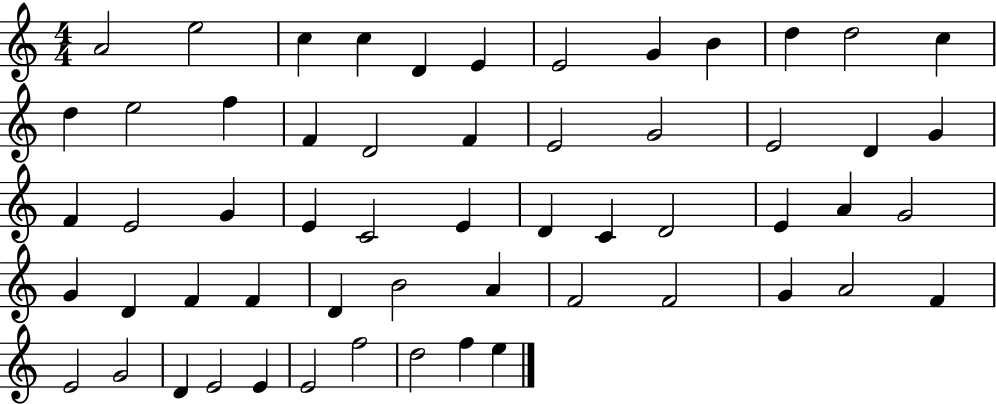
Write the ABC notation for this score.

X:1
T:
M:4/4
L:1/8
K:C
A4 e4 | c2 c2 D2 E2 | E4 G2 B2 | d2 d4 c2 |
d2 e4 f2 | F2 D4 F2 | E4 G4 | E4 D2 G2 |
F2 E4 G2 | E2 C4 E2 | D2 C2 D4 | E2 A2 G4 |
G2 D2 F2 F2 | D2 B4 A2 | F4 F4 | G2 A4 F2 |
E4 G4 | D2 E4 E2 | E4 f4 | d4 f2 e2 |]